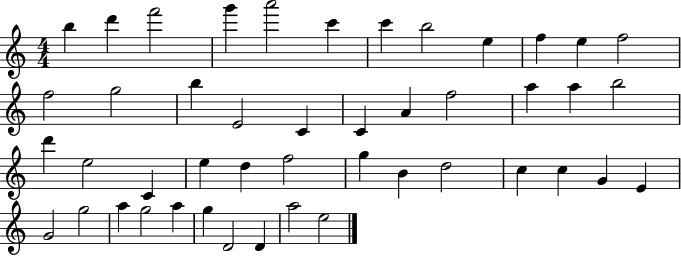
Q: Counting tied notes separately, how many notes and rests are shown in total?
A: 46